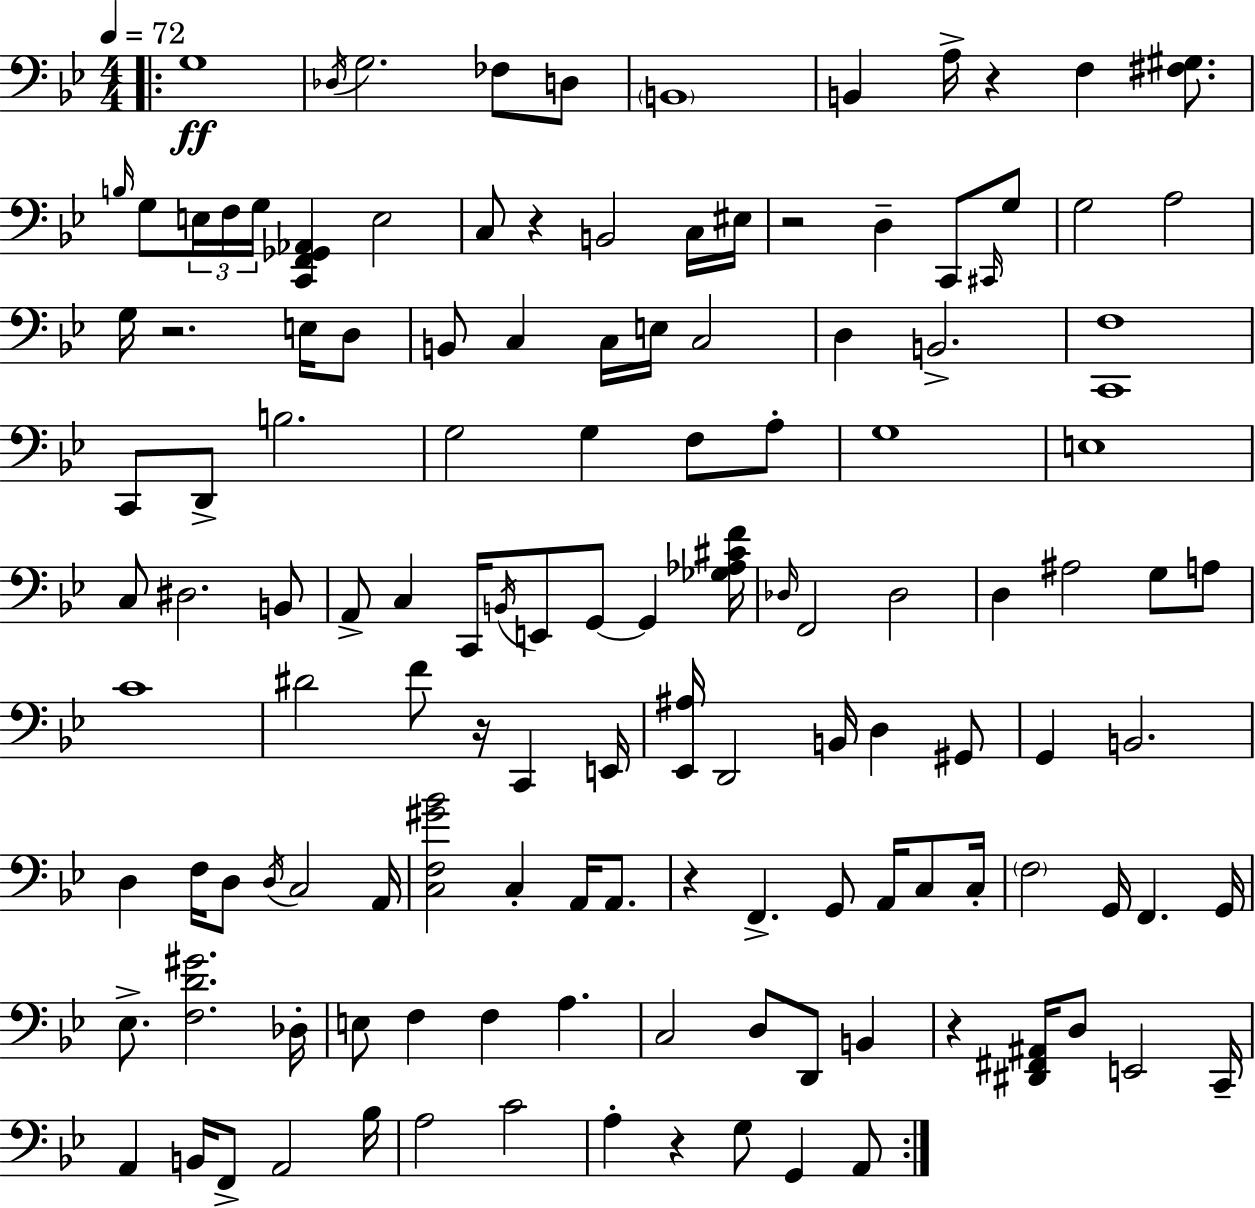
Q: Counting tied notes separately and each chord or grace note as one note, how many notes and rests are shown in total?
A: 130